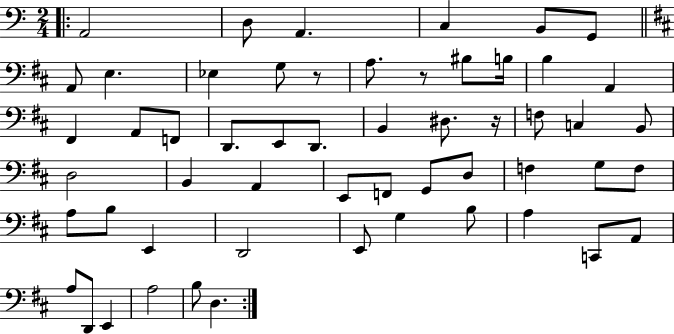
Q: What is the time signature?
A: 2/4